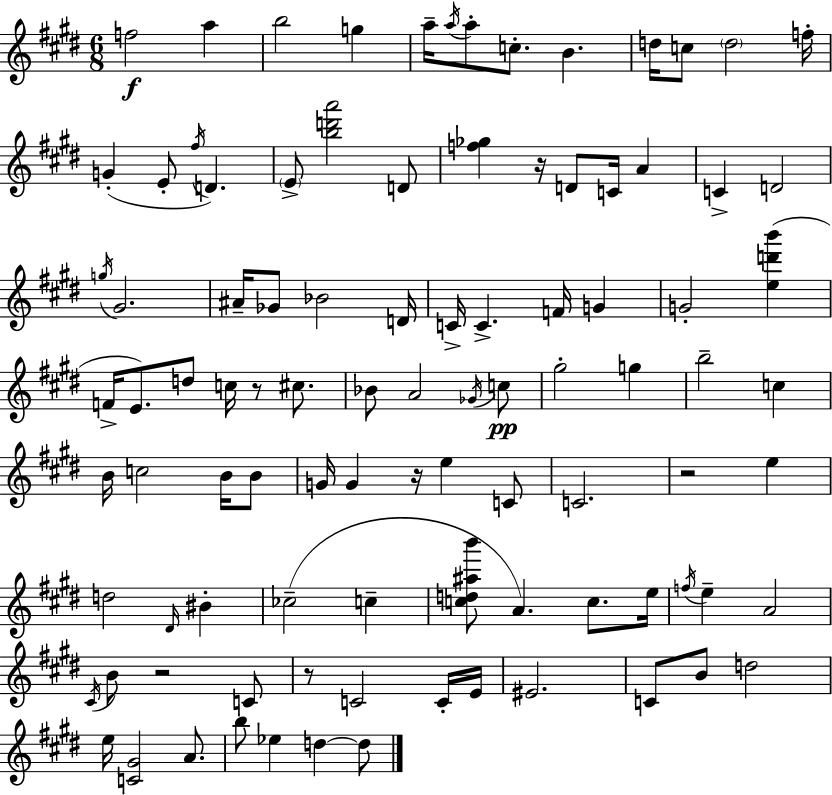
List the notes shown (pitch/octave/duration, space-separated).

F5/h A5/q B5/h G5/q A5/s {A5/s} A5/e C5/e. B4/q. D5/s C5/e D5/h F5/s G4/q E4/e {F#5/s} D4/q. E4/e [B5,D6,A6]/h D4/e [F5,Gb5]/q R/s D4/e C4/s A4/q C4/q D4/h {G5/s} G#4/h. A#4/s Gb4/e Bb4/h D4/s C4/s C4/q. F4/s G4/q G4/h [E5,D6,B6]/q F4/s E4/e. D5/e C5/s R/e C#5/e. Bb4/e A4/h {Gb4/s} C5/e G#5/h G5/q B5/h C5/q B4/s C5/h B4/s B4/e G4/s G4/q R/s E5/q C4/e C4/h. R/h E5/q D5/h {D#4/s} B#4/q Cb5/h C5/q [C5,D5,A#5,B6]/e A4/q. C5/e. E5/s {F5/s} E5/q A4/h {C#4/s} B4/e R/h C4/e R/e C4/h C4/s E4/s E#4/h. C4/e B4/e D5/h E5/s [C4,G#4]/h A4/e. B5/e Eb5/q D5/q D5/e